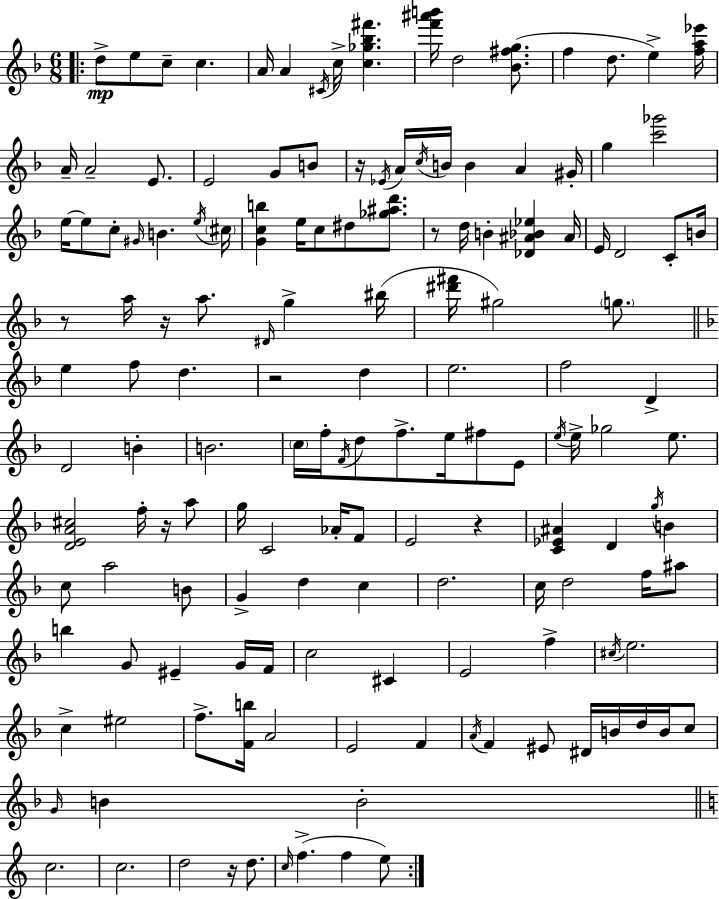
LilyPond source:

{
  \clef treble
  \numericTimeSignature
  \time 6/8
  \key d \minor
  \repeat volta 2 { \bar ".|:" d''8->\mp e''8 c''8-- c''4. | a'16 a'4 \acciaccatura { cis'16 } c''16-> <c'' ges'' bes'' fis'''>4. | <f''' ais''' b'''>16 d''2 <bes' fis'' g''>8.( | f''4 d''8. e''4->) <f'' a'' ees'''>16 | \break a'16-- a'2-- e'8. | e'2 g'8 b'8 | r16 \acciaccatura { ees'16 } a'16 \acciaccatura { c''16 } b'16 b'4 a'4 gis'16-. | g''4 <c''' ges'''>2 | \break e''16~ e''8 c''8-. \grace { gis'16 } b'4. \acciaccatura { e''16 } \parenthesize cis''16 | <g' c'' b''>4 e''16 c''8 dis''8 <ges'' ais'' d'''>8. | r8 d''16 b'4-. <des' ais' bes' ees''>4 ais'16 | e'16 d'2 c'8-. b'16 | \break r8 a''16 r16 a''8. \grace { dis'16 } g''4-> bis''16( | <dis''' fis'''>16 gis''2) \parenthesize g''8. | \bar "||" \break \key d \minor e''4 f''8 d''4. | r2 d''4 | e''2. | f''2 d'4-> | \break d'2 b'4-. | b'2. | \parenthesize c''16 f''16-. \acciaccatura { f'16 } d''8 f''8.-> e''16 fis''8 e'8 | \acciaccatura { e''16 } e''16-> ges''2 e''8. | \break <d' e' a' cis''>2 f''16-. r16 a''8 | g''16 c'2 aes'16-. f'8 | e'2 r4 | <c' ees' ais'>4 d'4 \acciaccatura { g''16 } b'4 | \break c''8 a''2 b'8 | g'4-> d''4 c''4 | d''2. | c''16 d''2 f''16 ais''8 | \break b''4 g'8 eis'4-- g'16 f'16 | c''2 cis'4 | e'2 f''4-> | \acciaccatura { cis''16 } e''2. | \break c''4-> eis''2 | f''8.-> <f' b''>16 a'2 | e'2 f'4 | \acciaccatura { a'16 } f'4 eis'8 dis'16 b'16 d''16 b'16 c''8 | \break \grace { g'16 } b'4 b'2-. | \bar "||" \break \key c \major c''2. | c''2. | d''2 r16 d''8. | \grace { c''16 } f''4.->( f''4 e''8) | \break }
}